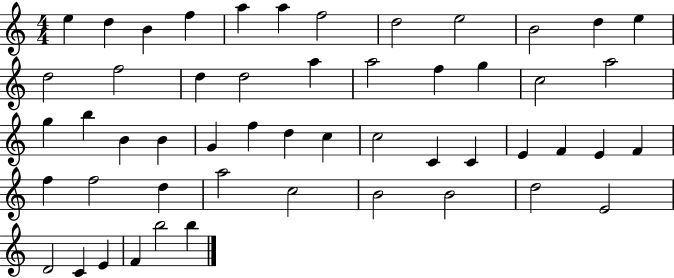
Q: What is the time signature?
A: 4/4